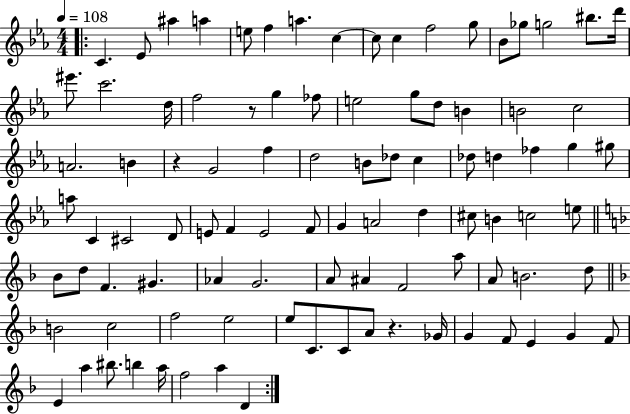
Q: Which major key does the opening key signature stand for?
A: Eb major